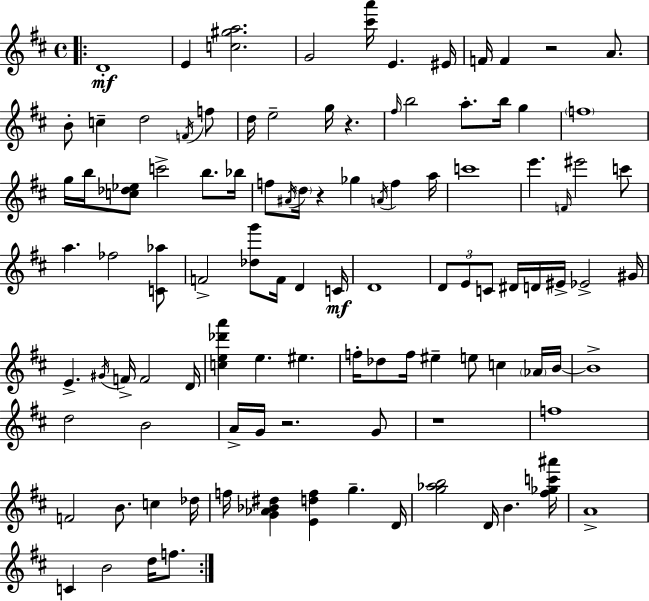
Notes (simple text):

D4/w E4/q [C5,G#5,A5]/h. G4/h [C#6,A6]/s E4/q. E#4/s F4/s F4/q R/h A4/e. B4/e C5/q D5/h {F4/s} F5/e D5/s E5/h G5/s R/q. {F#5/s} B5/h A5/e. B5/s G5/q F5/w G5/s B5/s [C5,Db5,Eb5]/e C6/h B5/e. Bb5/s F5/e {A#4/s} D5/s R/q Gb5/q {A4/s} F5/q A5/s C6/w E6/q. {F4/s} E#6/h C6/e A5/q. Fb5/h [C4,Ab5]/e F4/h [Db5,G6]/e F4/s D4/q C4/s D4/w 3(D4/e E4/e C4/e) D#4/s D4/s E#4/s Eb4/h G#4/s E4/q. {G#4/s} F4/s F4/h D4/s [C5,E5,Db6,A6]/q E5/q. E#5/q. F5/s Db5/e F5/s E#5/q E5/e C5/q Ab4/s B4/s B4/w D5/h B4/h A4/s G4/s R/h. G4/e R/w F5/w F4/h B4/e. C5/q Db5/s F5/s [G4,Ab4,Bb4,D#5]/q [E4,D5,F5]/q G5/q. D4/s [G5,Ab5,B5]/h D4/s B4/q. [F#5,Gb5,C6,A#6]/s A4/w C4/q B4/h D5/s F5/e.